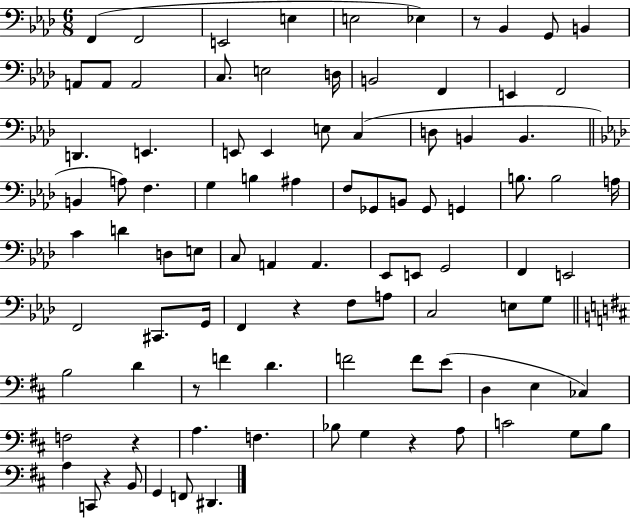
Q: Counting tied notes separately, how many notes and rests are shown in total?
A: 94